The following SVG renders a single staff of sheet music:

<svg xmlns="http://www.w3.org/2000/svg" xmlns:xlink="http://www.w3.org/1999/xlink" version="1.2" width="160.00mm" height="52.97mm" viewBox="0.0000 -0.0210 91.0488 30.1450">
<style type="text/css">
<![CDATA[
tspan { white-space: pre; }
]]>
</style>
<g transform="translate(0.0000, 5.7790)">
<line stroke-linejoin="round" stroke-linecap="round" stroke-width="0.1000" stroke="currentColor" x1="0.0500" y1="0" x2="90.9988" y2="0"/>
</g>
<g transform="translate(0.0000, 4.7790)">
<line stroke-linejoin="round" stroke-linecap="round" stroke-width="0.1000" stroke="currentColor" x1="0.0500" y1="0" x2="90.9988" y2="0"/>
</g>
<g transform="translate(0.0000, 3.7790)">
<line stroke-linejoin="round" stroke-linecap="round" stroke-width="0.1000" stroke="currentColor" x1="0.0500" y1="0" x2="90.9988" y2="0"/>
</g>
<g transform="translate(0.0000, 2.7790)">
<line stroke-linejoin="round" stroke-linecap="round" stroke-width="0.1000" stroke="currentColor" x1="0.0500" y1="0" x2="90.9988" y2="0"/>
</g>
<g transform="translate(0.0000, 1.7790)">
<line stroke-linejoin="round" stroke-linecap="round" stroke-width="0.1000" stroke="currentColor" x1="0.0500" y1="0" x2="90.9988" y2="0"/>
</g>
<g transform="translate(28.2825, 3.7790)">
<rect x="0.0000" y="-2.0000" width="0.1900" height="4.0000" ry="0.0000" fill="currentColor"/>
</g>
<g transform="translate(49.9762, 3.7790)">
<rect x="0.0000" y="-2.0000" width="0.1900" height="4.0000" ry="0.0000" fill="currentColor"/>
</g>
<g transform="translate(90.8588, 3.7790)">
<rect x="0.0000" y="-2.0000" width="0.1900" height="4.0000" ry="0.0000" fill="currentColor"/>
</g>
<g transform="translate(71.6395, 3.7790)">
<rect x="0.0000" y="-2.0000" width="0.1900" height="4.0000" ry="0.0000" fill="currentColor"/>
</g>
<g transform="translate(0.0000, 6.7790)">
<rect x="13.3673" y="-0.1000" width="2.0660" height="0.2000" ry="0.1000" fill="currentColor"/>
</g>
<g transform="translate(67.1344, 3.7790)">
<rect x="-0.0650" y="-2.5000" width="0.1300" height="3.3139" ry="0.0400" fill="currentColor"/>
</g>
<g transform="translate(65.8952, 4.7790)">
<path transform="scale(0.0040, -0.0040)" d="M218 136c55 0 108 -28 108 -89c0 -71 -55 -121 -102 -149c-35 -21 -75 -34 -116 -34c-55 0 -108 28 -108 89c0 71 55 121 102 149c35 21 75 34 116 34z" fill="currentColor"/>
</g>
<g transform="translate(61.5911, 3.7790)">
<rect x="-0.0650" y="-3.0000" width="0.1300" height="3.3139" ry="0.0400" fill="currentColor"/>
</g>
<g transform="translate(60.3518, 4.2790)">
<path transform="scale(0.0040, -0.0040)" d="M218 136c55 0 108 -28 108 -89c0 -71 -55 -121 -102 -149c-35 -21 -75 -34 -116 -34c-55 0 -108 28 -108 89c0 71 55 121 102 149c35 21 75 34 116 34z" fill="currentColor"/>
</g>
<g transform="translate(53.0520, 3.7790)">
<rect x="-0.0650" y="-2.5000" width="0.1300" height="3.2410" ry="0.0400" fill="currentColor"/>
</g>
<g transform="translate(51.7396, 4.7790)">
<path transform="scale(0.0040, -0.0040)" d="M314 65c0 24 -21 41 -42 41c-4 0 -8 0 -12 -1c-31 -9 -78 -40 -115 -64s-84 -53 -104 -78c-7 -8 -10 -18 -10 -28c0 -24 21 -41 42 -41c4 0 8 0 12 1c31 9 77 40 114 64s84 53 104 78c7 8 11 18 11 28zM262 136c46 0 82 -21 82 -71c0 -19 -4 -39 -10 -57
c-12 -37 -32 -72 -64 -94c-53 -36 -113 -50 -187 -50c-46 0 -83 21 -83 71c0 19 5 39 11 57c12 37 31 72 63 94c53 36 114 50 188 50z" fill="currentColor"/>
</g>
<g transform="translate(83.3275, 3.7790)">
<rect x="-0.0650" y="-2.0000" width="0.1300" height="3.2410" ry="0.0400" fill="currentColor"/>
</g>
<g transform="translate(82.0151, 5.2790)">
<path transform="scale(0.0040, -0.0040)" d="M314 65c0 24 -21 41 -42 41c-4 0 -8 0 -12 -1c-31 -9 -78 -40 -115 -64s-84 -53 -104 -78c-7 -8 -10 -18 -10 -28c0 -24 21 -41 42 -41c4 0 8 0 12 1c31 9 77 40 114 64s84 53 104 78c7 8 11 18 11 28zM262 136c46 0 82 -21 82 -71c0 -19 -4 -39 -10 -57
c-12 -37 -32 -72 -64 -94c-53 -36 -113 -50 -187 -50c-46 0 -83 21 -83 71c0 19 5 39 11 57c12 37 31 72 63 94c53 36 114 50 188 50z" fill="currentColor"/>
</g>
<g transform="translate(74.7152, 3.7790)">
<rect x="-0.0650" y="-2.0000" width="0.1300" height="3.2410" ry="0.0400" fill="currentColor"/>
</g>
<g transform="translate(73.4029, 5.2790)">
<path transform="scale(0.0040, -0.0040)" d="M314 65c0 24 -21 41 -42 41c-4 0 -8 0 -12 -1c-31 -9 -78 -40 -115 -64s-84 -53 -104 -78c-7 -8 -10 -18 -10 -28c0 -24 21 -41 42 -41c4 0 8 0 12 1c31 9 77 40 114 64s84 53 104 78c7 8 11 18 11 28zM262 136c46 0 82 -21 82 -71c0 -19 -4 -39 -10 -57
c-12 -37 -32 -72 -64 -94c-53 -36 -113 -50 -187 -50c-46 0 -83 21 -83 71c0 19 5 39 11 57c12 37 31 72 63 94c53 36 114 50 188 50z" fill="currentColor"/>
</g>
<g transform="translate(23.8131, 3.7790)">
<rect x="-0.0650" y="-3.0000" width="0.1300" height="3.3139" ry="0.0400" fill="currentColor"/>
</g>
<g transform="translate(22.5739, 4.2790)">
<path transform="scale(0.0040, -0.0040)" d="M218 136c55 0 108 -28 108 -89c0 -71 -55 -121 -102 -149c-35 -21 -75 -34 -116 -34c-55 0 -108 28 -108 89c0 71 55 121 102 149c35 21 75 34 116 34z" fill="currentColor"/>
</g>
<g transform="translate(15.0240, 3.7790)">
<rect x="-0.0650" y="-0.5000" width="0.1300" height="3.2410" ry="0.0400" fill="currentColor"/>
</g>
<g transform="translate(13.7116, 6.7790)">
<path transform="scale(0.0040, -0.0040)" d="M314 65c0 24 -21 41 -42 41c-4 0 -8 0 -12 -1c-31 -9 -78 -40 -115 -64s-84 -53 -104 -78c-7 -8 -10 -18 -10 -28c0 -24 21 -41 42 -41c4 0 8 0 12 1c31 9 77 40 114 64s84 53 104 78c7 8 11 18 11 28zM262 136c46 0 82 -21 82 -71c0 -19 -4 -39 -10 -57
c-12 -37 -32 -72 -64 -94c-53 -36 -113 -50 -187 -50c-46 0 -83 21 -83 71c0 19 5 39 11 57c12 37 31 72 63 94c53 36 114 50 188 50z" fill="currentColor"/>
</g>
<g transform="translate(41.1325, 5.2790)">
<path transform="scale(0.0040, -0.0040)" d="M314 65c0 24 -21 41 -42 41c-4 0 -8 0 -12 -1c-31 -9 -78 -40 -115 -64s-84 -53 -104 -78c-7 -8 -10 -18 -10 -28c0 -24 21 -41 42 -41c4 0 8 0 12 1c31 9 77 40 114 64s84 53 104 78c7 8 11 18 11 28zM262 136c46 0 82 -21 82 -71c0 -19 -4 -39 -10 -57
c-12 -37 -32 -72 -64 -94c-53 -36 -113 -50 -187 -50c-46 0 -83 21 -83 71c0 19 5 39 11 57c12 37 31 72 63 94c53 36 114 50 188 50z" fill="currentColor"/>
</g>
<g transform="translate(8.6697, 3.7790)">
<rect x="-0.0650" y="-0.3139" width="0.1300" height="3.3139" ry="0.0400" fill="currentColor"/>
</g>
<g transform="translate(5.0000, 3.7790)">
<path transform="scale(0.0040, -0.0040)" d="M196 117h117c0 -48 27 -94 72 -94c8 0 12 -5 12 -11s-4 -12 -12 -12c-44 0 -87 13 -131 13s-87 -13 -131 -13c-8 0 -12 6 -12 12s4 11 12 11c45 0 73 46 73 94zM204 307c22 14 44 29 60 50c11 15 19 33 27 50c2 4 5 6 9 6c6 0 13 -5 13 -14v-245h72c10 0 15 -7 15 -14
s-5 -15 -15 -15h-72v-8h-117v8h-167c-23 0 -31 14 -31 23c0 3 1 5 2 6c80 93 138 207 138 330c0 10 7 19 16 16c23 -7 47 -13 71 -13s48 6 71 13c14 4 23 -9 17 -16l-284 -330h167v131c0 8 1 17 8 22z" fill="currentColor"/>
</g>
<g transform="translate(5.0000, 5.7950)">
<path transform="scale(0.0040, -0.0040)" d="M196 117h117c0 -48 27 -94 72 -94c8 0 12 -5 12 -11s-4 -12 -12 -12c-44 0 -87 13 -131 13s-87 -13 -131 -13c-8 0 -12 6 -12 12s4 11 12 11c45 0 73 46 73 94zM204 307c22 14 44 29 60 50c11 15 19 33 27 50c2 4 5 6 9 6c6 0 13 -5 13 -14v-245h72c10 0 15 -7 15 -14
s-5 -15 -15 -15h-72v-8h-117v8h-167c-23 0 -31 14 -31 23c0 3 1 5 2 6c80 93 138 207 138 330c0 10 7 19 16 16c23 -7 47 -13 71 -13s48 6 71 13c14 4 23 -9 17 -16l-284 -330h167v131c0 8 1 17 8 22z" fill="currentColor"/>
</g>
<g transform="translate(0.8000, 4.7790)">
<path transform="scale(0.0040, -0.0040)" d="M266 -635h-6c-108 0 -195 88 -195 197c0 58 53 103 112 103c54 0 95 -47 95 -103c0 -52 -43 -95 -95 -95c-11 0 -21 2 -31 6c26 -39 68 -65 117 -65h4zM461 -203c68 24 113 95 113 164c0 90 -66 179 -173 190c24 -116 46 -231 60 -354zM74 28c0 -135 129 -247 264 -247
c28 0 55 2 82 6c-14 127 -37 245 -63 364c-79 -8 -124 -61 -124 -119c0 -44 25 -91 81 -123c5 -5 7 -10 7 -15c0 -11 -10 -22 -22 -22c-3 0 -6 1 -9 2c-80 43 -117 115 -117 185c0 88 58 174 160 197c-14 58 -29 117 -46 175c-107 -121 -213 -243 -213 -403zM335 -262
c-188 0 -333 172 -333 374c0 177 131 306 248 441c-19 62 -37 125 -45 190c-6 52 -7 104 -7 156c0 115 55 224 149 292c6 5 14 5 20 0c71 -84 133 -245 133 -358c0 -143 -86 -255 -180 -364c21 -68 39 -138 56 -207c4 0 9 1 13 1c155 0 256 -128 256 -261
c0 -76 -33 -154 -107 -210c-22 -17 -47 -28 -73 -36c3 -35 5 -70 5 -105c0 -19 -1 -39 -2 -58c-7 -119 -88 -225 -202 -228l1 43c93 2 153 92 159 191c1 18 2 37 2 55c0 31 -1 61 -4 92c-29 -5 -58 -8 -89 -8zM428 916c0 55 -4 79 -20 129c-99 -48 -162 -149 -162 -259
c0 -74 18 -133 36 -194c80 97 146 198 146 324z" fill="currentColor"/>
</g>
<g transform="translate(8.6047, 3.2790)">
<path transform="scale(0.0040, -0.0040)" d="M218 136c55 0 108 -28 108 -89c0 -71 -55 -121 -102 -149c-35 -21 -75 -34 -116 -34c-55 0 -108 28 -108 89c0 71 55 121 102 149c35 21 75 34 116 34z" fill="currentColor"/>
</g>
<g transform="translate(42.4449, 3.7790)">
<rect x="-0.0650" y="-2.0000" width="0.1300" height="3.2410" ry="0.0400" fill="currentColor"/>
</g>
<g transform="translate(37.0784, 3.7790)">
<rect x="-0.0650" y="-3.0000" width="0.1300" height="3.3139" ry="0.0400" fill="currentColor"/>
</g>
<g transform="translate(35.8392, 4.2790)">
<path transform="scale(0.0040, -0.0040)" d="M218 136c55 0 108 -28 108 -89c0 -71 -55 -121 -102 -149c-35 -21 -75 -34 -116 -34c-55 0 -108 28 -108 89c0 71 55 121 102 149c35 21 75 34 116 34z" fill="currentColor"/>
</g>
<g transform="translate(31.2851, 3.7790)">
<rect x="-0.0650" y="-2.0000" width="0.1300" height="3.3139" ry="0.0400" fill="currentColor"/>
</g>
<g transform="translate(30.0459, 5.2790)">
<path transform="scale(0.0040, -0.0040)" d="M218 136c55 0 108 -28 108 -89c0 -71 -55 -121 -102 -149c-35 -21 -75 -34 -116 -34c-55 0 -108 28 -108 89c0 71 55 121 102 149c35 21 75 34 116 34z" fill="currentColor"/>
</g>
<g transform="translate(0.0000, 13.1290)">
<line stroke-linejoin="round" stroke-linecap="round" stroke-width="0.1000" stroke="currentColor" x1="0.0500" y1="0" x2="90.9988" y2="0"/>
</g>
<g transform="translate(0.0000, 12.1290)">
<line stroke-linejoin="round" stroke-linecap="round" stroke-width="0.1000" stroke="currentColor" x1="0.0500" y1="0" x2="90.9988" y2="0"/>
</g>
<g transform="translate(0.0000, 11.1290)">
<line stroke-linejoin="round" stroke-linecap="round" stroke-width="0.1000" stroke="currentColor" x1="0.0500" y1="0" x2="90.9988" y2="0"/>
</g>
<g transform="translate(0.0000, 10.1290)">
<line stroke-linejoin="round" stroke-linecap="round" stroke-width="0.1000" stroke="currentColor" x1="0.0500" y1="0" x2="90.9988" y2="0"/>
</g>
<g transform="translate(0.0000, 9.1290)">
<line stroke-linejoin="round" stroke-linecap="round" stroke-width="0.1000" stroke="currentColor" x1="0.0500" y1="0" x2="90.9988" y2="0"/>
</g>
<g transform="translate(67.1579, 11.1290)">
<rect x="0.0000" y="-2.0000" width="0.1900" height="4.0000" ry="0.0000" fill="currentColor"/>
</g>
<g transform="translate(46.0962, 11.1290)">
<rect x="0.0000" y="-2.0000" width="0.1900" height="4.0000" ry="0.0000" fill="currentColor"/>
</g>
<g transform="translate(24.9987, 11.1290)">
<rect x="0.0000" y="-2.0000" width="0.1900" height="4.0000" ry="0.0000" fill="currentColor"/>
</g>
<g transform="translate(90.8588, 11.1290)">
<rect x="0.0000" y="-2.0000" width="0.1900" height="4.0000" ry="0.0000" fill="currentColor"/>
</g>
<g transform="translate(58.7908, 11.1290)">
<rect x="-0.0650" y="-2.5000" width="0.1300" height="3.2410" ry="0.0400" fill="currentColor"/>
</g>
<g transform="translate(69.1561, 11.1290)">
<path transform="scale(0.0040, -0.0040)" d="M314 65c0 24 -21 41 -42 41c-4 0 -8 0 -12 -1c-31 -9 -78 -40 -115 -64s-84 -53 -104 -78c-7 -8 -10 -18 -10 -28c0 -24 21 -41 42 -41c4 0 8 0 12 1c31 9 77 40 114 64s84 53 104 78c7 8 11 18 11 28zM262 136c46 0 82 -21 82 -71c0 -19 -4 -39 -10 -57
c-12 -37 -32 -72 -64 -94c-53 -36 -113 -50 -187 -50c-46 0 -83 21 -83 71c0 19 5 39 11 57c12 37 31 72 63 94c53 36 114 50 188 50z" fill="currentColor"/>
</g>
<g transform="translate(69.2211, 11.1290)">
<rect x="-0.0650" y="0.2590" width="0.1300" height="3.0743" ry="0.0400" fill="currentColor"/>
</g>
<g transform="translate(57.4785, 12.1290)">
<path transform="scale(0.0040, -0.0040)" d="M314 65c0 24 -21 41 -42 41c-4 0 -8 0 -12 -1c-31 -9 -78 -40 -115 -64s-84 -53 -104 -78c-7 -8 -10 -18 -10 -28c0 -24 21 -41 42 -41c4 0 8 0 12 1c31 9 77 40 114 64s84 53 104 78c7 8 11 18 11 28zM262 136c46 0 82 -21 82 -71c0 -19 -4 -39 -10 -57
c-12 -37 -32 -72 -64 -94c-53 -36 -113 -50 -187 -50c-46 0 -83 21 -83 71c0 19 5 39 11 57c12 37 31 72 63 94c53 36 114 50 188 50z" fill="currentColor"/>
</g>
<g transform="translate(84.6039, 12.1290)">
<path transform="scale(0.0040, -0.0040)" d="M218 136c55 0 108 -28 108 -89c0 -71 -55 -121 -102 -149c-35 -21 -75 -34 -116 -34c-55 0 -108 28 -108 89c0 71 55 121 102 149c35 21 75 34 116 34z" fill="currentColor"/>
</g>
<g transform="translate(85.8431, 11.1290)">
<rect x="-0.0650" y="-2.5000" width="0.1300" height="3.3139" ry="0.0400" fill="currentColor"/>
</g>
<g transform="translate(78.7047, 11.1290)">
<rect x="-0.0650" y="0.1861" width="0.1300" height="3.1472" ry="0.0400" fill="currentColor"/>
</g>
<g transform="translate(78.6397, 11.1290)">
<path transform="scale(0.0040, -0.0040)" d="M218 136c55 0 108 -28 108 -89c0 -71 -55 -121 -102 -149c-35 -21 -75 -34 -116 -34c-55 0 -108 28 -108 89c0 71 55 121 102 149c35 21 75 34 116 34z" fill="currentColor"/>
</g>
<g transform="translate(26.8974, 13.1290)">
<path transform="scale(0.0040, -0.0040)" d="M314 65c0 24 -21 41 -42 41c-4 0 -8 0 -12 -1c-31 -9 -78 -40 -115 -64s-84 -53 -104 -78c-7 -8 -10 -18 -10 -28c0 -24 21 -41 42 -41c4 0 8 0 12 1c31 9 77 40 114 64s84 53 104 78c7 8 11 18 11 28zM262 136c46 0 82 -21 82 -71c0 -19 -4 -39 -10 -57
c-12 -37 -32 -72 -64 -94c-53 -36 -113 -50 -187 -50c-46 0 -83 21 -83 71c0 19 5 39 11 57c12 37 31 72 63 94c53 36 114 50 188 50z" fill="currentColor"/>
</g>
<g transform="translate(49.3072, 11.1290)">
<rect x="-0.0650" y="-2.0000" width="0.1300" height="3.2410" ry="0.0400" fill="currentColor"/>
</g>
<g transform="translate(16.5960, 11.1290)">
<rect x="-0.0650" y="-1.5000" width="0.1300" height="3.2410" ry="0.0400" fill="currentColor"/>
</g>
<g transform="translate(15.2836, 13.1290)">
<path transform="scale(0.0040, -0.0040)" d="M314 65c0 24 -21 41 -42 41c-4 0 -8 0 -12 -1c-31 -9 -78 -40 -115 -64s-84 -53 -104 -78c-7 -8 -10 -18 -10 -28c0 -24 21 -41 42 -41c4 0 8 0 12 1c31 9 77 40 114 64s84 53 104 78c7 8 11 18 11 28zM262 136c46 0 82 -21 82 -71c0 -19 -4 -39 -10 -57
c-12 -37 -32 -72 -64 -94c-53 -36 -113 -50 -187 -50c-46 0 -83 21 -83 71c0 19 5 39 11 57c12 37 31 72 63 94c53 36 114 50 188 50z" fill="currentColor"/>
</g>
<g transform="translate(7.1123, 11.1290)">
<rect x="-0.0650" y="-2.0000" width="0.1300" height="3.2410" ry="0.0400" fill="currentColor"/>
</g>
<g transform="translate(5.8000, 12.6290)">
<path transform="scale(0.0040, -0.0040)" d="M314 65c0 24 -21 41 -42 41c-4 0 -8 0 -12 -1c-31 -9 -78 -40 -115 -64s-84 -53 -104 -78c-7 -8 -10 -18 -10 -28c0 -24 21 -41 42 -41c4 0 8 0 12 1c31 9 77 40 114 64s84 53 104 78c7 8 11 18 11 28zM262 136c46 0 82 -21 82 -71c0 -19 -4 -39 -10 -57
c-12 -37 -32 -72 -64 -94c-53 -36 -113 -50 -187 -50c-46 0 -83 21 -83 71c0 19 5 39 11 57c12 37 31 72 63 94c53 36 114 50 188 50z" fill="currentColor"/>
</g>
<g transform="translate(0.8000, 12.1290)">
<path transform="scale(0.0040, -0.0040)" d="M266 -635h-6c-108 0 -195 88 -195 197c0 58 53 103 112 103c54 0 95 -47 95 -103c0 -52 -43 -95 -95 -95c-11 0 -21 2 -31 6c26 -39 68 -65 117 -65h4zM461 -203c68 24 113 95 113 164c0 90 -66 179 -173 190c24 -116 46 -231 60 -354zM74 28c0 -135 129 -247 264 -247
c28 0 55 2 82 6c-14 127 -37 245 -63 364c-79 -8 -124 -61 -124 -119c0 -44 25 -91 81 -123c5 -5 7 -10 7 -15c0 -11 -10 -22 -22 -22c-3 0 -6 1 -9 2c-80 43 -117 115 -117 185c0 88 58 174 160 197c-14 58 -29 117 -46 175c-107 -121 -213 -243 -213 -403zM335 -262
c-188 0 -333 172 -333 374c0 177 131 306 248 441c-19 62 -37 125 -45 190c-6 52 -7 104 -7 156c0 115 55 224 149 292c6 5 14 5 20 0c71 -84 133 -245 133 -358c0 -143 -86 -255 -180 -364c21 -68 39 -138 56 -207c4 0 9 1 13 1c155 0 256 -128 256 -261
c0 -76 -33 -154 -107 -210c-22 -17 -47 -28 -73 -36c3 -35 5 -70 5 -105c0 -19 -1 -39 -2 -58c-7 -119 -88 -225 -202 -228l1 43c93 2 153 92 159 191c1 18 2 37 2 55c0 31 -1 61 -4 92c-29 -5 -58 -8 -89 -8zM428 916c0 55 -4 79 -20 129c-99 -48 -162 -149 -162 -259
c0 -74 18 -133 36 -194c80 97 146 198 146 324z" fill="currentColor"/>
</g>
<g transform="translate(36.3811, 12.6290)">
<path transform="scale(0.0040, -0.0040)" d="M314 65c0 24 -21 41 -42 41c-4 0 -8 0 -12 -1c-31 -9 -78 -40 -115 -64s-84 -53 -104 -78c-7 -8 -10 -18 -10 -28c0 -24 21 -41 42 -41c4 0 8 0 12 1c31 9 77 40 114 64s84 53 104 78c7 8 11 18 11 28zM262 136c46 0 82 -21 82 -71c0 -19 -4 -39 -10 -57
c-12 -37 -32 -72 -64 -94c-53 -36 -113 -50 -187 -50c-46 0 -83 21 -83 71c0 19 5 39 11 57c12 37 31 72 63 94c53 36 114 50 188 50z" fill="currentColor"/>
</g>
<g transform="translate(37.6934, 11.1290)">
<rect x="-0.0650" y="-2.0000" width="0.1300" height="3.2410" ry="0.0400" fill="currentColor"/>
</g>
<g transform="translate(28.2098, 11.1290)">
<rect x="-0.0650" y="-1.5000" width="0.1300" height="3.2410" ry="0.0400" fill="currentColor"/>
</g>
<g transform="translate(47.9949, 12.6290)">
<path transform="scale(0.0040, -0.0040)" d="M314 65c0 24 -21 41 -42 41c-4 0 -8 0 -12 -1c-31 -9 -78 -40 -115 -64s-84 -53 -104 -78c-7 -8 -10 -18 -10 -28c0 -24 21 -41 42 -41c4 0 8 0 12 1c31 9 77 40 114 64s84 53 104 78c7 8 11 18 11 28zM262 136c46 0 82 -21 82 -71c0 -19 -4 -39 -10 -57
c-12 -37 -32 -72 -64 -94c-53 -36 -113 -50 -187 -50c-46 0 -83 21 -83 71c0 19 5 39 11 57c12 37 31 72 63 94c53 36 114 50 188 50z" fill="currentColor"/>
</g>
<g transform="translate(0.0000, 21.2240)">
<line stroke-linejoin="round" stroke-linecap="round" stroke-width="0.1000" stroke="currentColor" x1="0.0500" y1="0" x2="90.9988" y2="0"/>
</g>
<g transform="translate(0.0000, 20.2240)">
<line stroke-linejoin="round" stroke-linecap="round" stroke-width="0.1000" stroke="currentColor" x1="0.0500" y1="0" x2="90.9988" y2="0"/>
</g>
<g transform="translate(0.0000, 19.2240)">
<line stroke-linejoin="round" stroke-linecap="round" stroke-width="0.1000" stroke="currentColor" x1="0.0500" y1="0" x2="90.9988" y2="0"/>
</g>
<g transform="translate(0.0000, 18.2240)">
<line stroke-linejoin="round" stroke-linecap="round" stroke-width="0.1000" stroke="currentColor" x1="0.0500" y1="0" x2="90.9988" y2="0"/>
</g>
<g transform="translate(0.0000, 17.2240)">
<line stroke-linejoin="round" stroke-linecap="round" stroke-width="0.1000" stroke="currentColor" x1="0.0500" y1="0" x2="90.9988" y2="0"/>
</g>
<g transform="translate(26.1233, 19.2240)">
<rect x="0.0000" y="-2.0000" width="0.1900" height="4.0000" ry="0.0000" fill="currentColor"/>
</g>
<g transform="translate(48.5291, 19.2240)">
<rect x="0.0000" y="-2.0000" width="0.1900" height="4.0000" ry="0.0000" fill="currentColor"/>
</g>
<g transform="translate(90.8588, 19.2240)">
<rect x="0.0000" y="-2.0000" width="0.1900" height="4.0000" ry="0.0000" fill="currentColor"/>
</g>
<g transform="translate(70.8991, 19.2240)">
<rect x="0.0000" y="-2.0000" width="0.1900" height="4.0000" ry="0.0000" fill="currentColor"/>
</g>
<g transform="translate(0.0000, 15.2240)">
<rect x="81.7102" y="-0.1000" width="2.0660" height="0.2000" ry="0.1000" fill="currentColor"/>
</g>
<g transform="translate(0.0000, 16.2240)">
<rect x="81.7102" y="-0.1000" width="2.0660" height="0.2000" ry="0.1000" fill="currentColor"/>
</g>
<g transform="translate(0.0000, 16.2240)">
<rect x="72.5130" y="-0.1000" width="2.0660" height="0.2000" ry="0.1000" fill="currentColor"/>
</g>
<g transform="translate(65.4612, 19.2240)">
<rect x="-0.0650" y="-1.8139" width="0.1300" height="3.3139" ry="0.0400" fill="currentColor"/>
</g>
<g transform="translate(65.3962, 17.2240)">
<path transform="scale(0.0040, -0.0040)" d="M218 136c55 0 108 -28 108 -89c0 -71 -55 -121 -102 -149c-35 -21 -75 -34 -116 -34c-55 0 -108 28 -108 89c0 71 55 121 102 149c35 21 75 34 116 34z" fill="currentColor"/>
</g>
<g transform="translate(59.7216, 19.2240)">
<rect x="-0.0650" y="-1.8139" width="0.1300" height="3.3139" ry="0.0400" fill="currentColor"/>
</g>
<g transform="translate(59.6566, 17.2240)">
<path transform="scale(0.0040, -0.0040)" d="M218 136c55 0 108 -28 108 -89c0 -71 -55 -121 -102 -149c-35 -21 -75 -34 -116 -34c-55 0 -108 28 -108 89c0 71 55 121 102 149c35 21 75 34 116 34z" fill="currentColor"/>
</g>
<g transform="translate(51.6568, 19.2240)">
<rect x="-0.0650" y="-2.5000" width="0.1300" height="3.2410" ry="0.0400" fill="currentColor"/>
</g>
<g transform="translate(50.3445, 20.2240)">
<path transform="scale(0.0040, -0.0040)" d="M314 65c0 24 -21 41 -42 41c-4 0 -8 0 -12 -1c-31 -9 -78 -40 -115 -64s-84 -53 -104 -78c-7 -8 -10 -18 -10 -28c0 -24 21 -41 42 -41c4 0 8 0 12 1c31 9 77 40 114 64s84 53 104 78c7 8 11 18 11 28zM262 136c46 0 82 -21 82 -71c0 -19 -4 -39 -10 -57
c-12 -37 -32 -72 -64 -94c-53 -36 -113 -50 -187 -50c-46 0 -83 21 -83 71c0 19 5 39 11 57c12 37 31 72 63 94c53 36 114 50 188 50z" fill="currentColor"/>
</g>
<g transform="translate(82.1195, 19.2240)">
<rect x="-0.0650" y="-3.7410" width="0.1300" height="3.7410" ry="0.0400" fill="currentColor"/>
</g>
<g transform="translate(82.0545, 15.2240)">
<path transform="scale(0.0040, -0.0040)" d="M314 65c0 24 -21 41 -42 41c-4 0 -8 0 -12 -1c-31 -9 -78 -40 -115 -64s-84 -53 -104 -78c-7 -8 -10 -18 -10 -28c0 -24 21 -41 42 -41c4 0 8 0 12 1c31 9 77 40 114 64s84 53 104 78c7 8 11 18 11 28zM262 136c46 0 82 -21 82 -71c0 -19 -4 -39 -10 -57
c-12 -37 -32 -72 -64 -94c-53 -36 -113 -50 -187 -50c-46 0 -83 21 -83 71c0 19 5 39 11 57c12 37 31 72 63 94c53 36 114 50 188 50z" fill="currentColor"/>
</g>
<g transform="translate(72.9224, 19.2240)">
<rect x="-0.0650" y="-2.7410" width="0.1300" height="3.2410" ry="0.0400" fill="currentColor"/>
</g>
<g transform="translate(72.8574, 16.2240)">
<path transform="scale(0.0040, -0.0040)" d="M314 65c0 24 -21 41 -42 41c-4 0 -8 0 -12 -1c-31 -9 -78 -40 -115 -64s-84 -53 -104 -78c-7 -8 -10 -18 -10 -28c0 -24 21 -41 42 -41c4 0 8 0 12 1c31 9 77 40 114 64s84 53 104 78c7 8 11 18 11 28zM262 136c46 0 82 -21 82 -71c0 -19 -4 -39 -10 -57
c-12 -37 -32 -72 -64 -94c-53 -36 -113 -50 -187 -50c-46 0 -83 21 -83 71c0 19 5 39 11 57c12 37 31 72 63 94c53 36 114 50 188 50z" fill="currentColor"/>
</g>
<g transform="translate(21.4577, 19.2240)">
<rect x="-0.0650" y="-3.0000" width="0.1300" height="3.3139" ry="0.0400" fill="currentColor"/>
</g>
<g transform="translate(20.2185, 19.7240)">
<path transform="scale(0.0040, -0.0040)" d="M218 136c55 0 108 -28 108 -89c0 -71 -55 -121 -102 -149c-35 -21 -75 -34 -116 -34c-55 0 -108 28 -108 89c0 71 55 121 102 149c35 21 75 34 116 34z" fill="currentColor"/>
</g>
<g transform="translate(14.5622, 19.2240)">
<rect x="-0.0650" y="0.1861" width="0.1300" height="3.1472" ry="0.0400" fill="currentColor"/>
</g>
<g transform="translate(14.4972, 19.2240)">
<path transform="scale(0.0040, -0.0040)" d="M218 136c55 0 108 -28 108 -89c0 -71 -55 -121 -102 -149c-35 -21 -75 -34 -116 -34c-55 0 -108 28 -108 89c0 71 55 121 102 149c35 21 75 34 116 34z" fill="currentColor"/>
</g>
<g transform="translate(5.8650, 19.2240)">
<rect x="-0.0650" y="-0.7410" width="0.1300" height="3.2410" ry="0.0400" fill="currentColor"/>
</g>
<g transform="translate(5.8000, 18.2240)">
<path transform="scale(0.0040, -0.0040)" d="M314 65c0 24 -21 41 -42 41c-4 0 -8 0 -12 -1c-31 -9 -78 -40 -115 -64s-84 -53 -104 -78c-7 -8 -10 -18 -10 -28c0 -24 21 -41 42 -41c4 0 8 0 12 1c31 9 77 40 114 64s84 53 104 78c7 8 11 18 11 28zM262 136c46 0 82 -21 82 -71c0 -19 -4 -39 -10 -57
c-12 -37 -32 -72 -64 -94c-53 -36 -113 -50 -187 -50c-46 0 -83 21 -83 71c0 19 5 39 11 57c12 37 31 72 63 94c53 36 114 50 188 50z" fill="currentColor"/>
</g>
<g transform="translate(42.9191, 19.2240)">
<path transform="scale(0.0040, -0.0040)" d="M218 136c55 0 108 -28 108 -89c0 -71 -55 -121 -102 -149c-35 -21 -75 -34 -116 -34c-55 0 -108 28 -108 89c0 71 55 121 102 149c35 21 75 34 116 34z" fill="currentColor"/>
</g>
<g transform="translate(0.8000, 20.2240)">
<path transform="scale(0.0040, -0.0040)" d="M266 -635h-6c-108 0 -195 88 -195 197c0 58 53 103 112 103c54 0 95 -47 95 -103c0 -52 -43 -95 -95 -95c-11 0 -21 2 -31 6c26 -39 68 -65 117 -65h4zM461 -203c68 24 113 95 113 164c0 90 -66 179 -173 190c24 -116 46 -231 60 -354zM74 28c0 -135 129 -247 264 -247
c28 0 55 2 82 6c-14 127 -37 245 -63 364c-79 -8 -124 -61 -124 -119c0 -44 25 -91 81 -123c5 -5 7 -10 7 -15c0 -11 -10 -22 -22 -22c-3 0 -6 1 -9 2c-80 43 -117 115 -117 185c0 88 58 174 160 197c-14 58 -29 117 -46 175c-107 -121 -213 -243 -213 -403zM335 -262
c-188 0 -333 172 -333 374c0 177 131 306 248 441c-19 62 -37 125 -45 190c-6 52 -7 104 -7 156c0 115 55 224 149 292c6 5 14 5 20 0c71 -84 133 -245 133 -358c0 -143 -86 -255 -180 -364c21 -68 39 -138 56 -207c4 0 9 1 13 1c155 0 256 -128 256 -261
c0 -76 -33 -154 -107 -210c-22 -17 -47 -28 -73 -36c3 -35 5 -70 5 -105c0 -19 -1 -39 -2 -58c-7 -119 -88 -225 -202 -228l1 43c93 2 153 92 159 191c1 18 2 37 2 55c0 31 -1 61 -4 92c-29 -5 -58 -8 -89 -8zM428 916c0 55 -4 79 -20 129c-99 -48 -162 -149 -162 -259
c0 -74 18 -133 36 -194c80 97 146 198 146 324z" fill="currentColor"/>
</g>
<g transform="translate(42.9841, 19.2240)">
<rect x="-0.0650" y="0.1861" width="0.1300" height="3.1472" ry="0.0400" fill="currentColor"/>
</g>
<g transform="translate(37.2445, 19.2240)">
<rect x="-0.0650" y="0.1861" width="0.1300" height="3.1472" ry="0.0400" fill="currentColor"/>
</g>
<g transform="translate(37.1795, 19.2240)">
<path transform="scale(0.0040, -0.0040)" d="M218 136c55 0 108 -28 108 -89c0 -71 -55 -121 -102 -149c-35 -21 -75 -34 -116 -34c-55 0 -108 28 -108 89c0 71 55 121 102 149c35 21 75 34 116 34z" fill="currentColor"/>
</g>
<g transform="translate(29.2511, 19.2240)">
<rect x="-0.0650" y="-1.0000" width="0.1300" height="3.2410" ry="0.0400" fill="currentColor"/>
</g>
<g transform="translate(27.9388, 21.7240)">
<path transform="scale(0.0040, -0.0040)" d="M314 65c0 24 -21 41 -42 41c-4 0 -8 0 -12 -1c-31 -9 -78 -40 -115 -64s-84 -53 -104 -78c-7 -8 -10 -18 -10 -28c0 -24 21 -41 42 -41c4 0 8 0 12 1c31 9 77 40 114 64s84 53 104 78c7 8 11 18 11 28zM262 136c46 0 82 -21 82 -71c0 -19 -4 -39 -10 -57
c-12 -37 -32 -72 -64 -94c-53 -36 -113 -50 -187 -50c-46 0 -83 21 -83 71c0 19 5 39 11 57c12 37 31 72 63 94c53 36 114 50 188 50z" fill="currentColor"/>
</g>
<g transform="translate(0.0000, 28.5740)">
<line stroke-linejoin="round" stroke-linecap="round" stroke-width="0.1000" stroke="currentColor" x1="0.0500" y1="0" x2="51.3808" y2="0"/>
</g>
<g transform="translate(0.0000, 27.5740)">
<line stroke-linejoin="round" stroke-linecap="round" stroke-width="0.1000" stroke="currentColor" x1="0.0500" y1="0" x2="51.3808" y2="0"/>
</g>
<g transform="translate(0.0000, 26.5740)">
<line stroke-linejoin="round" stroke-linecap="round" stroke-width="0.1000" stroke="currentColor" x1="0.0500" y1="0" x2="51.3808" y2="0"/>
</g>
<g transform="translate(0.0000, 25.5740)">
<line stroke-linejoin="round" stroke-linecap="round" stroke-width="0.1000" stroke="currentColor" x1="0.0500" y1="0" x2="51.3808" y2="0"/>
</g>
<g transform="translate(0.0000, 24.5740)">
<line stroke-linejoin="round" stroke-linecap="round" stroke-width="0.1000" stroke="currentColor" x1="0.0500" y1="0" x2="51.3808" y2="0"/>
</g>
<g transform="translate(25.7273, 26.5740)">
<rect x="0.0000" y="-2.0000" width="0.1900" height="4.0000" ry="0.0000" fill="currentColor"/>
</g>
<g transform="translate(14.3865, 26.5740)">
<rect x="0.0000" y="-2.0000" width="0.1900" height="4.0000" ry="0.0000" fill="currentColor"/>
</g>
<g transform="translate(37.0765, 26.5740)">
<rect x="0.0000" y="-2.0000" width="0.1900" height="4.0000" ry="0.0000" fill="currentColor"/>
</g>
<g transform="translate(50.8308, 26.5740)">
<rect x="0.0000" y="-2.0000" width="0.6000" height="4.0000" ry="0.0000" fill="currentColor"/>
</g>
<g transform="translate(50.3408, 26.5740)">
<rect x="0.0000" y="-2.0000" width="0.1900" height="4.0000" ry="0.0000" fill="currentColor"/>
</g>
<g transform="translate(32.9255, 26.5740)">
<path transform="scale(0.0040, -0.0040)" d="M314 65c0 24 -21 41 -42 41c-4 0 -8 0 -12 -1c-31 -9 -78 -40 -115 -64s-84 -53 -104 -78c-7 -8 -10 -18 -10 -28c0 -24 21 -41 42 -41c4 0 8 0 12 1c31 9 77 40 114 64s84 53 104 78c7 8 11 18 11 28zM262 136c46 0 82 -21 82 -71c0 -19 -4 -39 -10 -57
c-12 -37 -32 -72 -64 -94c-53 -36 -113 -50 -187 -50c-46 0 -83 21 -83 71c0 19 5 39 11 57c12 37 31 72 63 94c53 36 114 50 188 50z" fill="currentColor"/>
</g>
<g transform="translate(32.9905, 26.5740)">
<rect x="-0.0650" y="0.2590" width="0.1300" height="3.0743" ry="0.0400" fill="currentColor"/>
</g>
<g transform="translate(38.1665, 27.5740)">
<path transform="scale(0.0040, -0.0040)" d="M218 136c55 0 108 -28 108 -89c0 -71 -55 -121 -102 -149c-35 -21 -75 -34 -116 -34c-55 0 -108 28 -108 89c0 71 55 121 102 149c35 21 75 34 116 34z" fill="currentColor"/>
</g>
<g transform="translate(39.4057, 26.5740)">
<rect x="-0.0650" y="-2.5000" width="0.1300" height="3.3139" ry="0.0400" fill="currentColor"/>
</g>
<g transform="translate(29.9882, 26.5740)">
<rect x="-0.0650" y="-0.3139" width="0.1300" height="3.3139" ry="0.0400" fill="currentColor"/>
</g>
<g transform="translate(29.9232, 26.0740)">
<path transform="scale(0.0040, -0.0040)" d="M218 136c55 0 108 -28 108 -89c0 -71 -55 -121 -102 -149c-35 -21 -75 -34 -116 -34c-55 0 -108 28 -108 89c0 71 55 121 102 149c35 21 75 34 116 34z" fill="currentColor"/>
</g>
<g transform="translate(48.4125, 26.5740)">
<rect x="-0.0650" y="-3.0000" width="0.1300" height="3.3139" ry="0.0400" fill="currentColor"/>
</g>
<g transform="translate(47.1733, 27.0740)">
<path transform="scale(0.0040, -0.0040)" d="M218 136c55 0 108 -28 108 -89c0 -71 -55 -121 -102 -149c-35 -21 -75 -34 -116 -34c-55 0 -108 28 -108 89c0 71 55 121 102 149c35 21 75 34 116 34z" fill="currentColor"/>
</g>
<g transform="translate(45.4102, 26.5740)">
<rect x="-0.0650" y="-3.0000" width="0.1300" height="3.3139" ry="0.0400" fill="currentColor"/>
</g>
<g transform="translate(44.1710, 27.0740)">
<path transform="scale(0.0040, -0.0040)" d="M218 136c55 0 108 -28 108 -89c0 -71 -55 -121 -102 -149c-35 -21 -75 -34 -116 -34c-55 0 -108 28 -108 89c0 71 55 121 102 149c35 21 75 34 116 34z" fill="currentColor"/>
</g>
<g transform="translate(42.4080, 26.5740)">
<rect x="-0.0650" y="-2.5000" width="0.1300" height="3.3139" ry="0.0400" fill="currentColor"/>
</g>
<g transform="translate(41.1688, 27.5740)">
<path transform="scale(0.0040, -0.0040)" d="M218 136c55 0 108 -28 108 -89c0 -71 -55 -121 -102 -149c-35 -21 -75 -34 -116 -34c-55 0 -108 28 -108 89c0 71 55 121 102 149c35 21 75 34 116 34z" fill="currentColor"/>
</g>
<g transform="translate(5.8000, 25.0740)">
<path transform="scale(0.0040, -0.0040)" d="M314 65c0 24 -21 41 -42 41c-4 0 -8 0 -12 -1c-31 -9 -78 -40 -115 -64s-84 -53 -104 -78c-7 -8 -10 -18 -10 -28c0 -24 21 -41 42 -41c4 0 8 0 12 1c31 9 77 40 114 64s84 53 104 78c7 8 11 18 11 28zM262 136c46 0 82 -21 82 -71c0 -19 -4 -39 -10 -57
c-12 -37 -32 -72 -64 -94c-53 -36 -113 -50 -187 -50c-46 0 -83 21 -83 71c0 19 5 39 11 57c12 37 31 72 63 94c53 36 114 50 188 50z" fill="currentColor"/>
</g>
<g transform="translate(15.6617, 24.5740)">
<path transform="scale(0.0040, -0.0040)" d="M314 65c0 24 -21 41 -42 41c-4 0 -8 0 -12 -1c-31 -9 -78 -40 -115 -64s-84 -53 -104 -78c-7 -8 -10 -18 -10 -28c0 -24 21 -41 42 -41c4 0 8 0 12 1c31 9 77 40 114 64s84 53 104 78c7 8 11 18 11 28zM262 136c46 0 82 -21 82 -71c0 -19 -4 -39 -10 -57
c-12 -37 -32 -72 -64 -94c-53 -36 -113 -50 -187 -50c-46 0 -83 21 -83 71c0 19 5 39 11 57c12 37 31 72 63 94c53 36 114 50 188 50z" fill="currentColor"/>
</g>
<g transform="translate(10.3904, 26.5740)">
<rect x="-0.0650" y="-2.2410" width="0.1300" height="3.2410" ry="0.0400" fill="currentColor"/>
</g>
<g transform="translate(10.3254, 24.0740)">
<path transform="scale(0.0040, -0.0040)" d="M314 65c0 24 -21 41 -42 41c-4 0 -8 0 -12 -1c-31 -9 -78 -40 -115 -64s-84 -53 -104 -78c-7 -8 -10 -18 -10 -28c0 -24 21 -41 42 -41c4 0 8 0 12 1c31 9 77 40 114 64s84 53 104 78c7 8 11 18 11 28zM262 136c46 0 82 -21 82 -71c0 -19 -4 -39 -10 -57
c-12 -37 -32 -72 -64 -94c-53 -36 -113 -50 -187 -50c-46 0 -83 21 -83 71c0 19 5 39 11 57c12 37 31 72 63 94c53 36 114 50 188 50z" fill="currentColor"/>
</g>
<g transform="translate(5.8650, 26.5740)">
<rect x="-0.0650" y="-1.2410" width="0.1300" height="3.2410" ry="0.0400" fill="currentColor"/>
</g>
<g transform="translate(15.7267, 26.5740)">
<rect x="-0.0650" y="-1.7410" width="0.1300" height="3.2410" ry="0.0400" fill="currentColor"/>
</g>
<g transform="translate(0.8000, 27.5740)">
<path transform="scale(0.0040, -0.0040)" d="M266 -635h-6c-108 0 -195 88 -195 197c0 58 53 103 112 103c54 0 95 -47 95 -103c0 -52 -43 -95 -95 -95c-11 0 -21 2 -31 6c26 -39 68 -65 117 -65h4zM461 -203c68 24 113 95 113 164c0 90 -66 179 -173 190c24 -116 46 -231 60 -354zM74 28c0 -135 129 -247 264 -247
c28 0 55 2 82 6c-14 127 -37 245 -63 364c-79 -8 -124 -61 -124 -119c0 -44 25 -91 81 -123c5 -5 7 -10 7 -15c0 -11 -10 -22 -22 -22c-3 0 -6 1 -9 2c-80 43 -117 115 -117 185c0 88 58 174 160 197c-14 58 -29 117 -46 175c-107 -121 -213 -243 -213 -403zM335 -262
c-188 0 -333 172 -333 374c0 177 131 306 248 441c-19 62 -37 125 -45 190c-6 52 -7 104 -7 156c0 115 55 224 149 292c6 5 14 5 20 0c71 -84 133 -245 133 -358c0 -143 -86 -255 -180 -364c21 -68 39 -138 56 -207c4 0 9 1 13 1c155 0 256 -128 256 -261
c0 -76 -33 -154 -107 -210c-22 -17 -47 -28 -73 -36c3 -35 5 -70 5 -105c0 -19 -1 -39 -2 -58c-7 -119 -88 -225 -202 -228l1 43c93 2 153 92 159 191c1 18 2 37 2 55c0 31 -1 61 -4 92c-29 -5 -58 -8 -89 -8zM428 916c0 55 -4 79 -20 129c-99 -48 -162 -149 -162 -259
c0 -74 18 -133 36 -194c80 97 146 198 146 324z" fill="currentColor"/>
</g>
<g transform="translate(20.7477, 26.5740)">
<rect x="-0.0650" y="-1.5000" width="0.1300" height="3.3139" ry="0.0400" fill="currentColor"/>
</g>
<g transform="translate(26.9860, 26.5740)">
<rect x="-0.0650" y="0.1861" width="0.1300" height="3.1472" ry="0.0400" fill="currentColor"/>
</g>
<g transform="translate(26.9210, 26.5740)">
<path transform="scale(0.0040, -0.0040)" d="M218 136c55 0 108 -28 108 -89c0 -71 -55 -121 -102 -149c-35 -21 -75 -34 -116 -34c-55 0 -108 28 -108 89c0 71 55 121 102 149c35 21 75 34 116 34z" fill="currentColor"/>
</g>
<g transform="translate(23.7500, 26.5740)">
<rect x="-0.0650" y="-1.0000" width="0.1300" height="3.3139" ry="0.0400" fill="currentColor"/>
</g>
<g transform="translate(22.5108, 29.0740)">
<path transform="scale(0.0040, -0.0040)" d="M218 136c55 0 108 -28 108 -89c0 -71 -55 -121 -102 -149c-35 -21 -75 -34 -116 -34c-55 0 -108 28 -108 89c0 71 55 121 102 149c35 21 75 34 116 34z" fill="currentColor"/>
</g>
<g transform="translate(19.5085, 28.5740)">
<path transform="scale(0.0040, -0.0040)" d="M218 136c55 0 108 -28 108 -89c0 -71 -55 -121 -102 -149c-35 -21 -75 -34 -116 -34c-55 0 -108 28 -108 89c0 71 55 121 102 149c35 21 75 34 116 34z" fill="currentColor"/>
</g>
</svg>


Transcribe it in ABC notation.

X:1
T:
M:4/4
L:1/8
K:C
c2 C4 A2 | F2 A2 F4 | G4 A2 G2 | F4 F4 |
F4 E4 | E4 F4 | F4 G4 | B4 B2 G2 |
d4 B2 A2 | D4 B2 B2 | G4 f2 f2 | a4 c'4 |
e4 g4 | f4 E2 D2 | B2 c2 B4 | G2 G2 A2 A2 |]